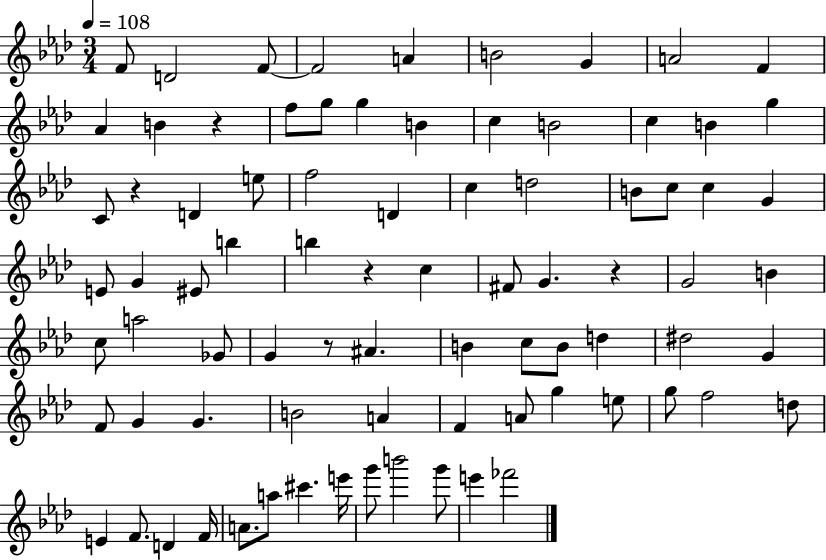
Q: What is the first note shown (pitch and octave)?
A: F4